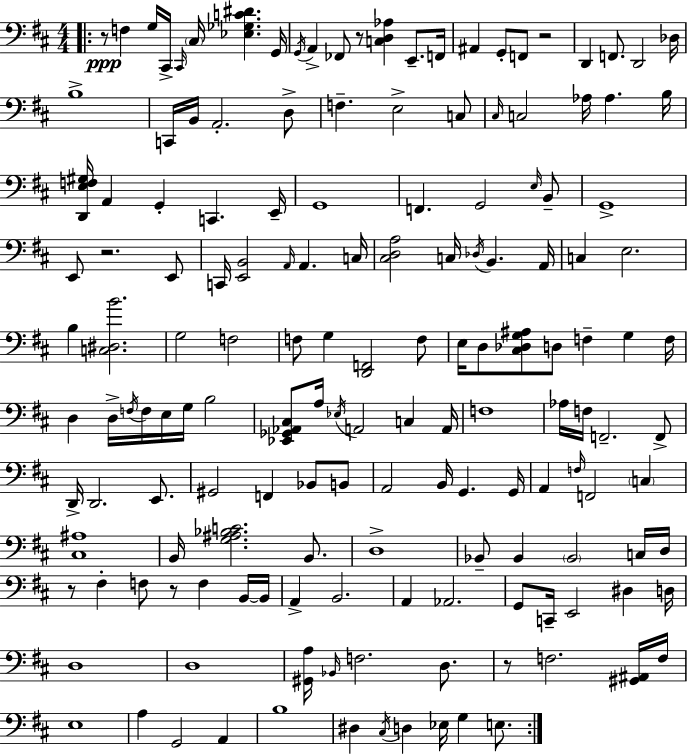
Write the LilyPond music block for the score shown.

{
  \clef bass
  \numericTimeSignature
  \time 4/4
  \key d \major
  \repeat volta 2 { \bar ".|:" r8\ppp f4 g16 cis,16-> \grace { cis,16 } \parenthesize cis16 <ees ges c' dis'>4. g,16 | \acciaccatura { g,16 } a,4-> fes,8 r8 <c d aes>4 e,8.-- f,16 | ais,4 g,8-. f,8 r2 | d,4 f,8. d,2 des16 | \break b1-> | c,16 b,16 a,2.-. d8-> | f4.-- e2-> c8 | \grace { cis16 } c2 aes16 aes4. b16 | \break <d, e f gis>16 a,4 g,4-. c,4. e,16-- | g,1 | f,4. g,2 \grace { e16 } b,8-- | g,1-> | \break e,8 r2. e,8 | c,16 <e, b,>2 \grace { a,16 } a,4. c16 | <cis d a>2 c16 \acciaccatura { des16 } b,4. a,16 | c4 e2. | \break b4 <c dis b'>2. | g2 f2 | f8 g4 <d, f,>2 f8 | e16 d8 <cis des g ais>8 d8 f4-- g4 f16 | \break d4 d16-> \acciaccatura { f16 } f16 e16 g16 b2 | <ees, ges, aes, cis>8 a16 \acciaccatura { ees16 } a,2 c4 a,16 | f1 | aes16 f16 f,2.-- f,8-> | \break d,16-> d,2. e,8. | gis,2 f,4 bes,8 b,8 | a,2 b,16 g,4. g,16 | a,4 \grace { f16 } f,2 \parenthesize c4 | \break <cis ais>1 | b,16 <g ais bes c'>2. b,8. | d1-> | bes,8-- bes,4 \parenthesize bes,2 c16 d16 | \break r8 fis4-. f8 r8 f4 b,16~ b,16 | a,4-> b,2. | a,4 aes,2. | g,8 c,16-- e,2 dis4 d16 | \break d1 | d1 | <gis, a>16 \grace { bes,16 } f2. d8. | r8 f2. <gis, ais,>16 f16 | \break e1 | a4 g,2 a,4 | b1 | dis4 \acciaccatura { cis16 } d4 ees16 g4 e8. | \break }
}